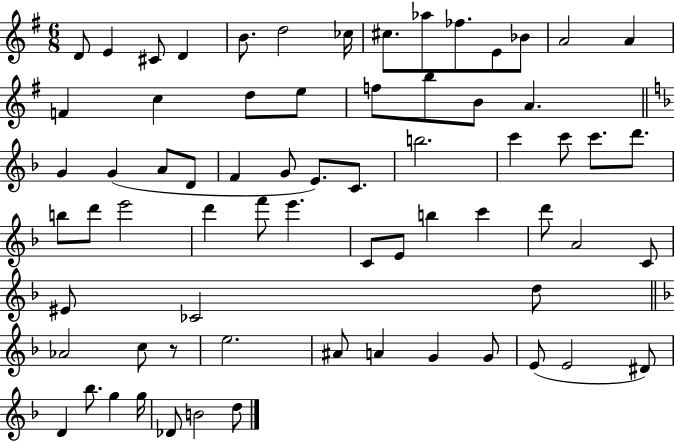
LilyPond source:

{
  \clef treble
  \numericTimeSignature
  \time 6/8
  \key g \major
  d'8 e'4 cis'8 d'4 | b'8. d''2 ces''16 | cis''8. aes''8 fes''8. e'8 bes'8 | a'2 a'4 | \break f'4 c''4 d''8 e''8 | f''8 b''8 b'8 a'4. | \bar "||" \break \key d \minor g'4 g'4( a'8 d'8 | f'4 g'8 e'8.) c'8. | b''2. | c'''4 c'''8 c'''8. d'''8. | \break b''8 d'''8 e'''2 | d'''4 f'''8 e'''4. | c'8 e'8 b''4 c'''4 | d'''8 a'2 c'8 | \break eis'8 ces'2 d''8 | \bar "||" \break \key d \minor aes'2 c''8 r8 | e''2. | ais'8 a'4 g'4 g'8 | e'8( e'2 dis'8) | \break d'4 bes''8. g''4 g''16 | des'8 b'2 d''8 | \bar "|."
}